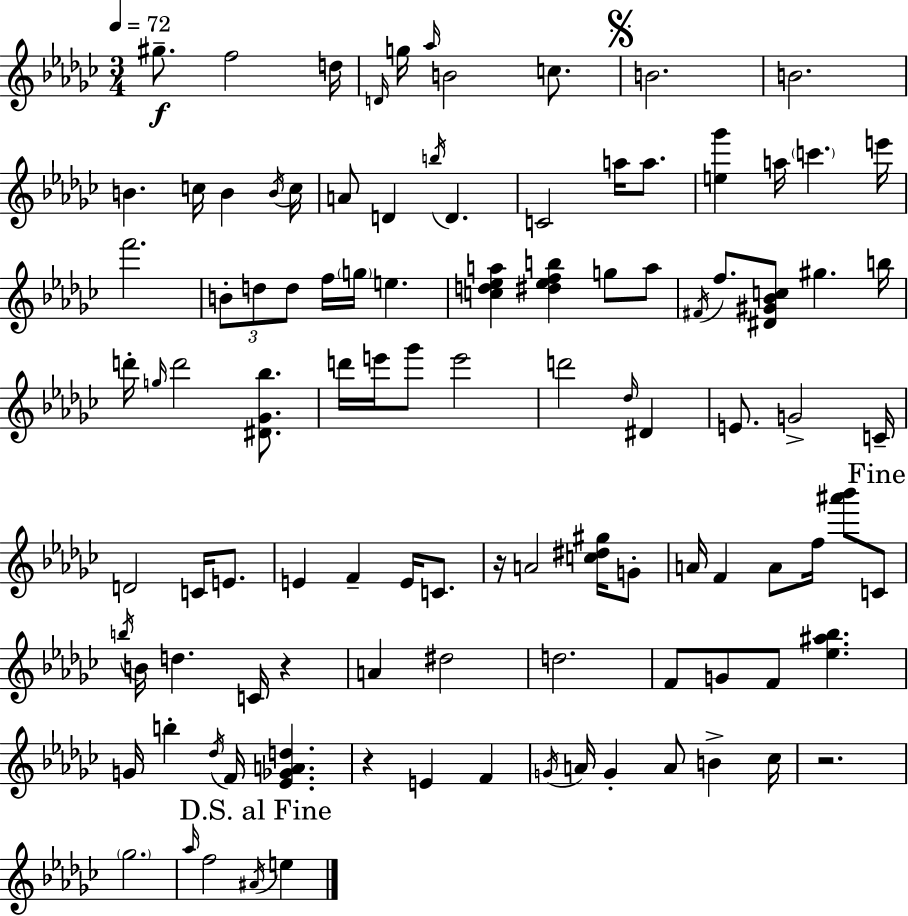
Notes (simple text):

G#5/e. F5/h D5/s {D4/s} G5/s {Ab5/s} B4/h C5/e. B4/h. B4/h. B4/q. C5/s B4/q {B4/s} C5/s A4/e D4/q {B5/s} D4/q. C4/h A5/s A5/e. [E5,Gb6]/q A5/s C6/q. E6/s F6/h. 3(B4/e D5/e D5/e) F5/s G5/s E5/q. [C5,D5,Eb5,A5]/q [D#5,Eb5,F5,B5]/q G5/e A5/e {F#4/s} F5/e. [D#4,G#4,Bb4,C5]/e G#5/q. B5/s D6/s {G5/s} D6/h [D#4,Gb4,Bb5]/e. D6/s E6/s Gb6/e E6/h D6/h {Db5/s} D#4/q E4/e. G4/h C4/s D4/h C4/s E4/e. E4/q F4/q E4/s C4/e. R/s A4/h [C5,D#5,G#5]/s G4/e A4/s F4/q A4/e F5/s [A#6,Bb6]/e C4/e {B5/s} B4/s D5/q. C4/s R/q A4/q D#5/h D5/h. F4/e G4/e F4/e [Eb5,A#5,Bb5]/q. G4/s B5/q {Db5/s} F4/s [Eb4,Gb4,A4,D5]/q. R/q E4/q F4/q {G4/s} A4/s G4/q A4/e B4/q Cb5/s R/h. Gb5/h. {Ab5/s} F5/h {A#4/s} E5/q